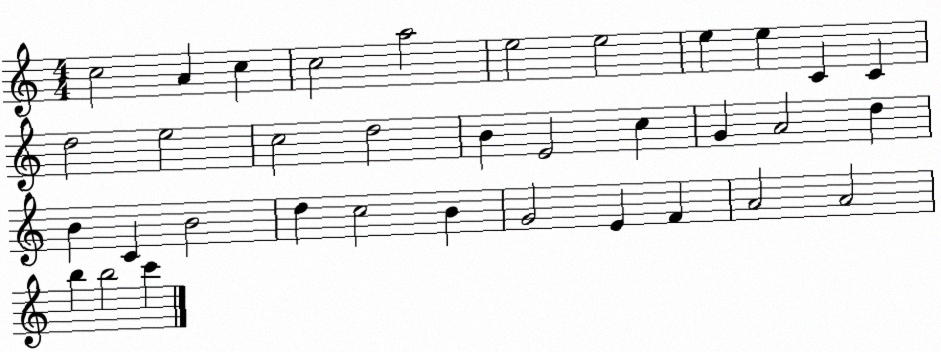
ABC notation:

X:1
T:
M:4/4
L:1/8
K:C
c4 A2 c2 | c4 a4 | e4 e4 | e2 e2 C2 C2 |
d4 e4 | c4 d4 | B2 E4 c2 | G2 A4 d2 |
B2 C2 B4 | d2 c4 B2 | G4 E2 F2 | A4 A4 |
b2 b4 c'2 |]